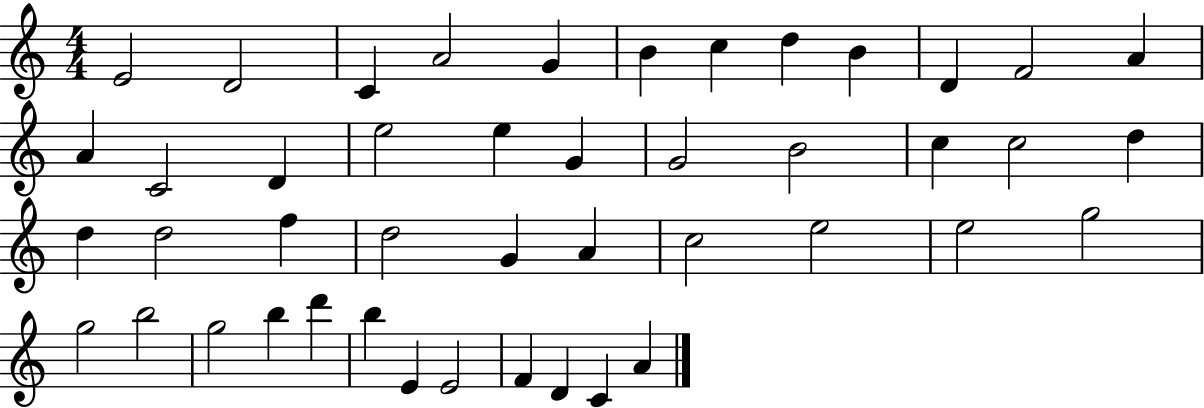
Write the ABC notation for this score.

X:1
T:
M:4/4
L:1/8
K:C
E4 D4 | C2 A4 G2 | B2 c2 d2 B2 | D2 F4 A2 |
A2 C4 D2 | e4 e2 G2 | G4 B4 | c2 c4 d2 |
d2 d4 f2 | d4 G2 A2 | c4 e4 | e4 g4 |
g4 b4 | g4 b2 d'2 | b2 E2 E4 | F2 D2 C2 A2 |]